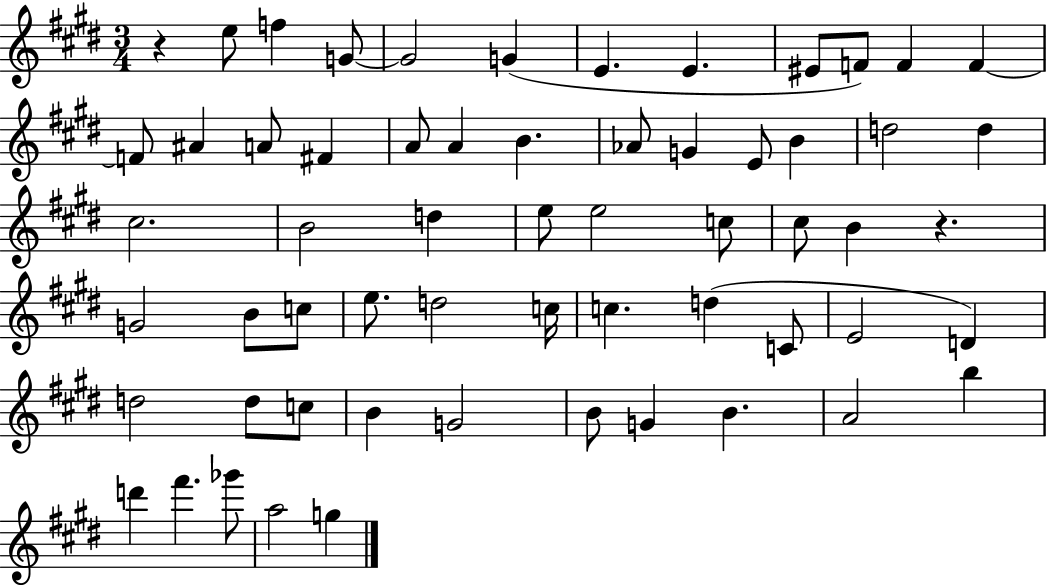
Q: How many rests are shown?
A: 2